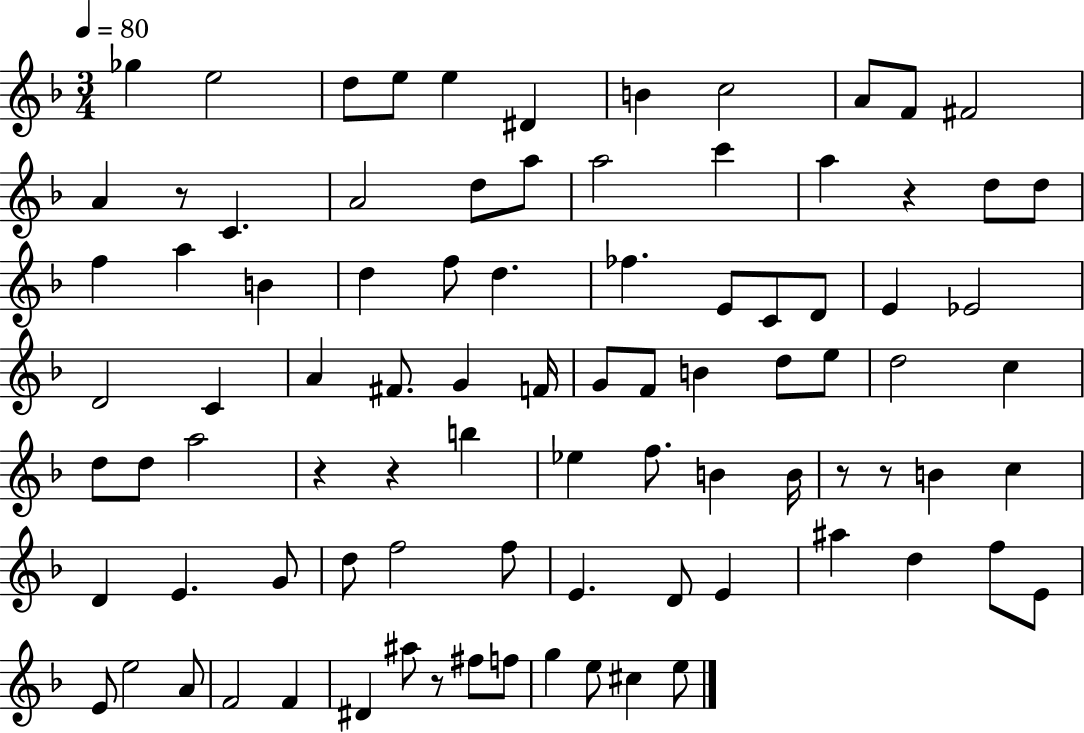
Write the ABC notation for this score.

X:1
T:
M:3/4
L:1/8
Q:1/4=80
K:F
_g2 e4 | d e e2 ^D2 | =B2 c4 | A F ^F4 |
A2 z C3 | A4 d a | a4 c'2 | a2 z2 d d |
f2 a2 =B2 | d2 f d3 | _f3 E C D | E2 _E4 |
D4 C2 | A2 ^F3/2 G2 =F/2 | G F =B2 d e | d4 c2 |
d d a4 | z2 z2 =b2 | _e2 f3/2 =B2 =B/2 | z z =B2 c2 |
D2 E3 G | d f4 f | E3 D E2 | ^a2 d2 f E |
E e4 A | F4 F2 | ^D2 ^a z ^f =f | g2 e ^c2 e |]